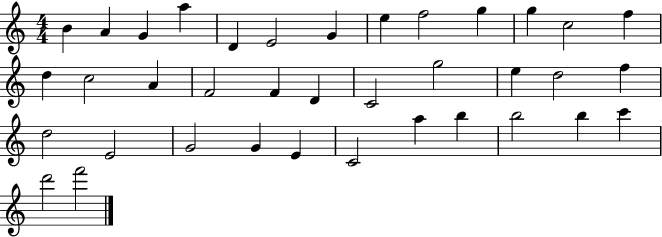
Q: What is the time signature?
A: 4/4